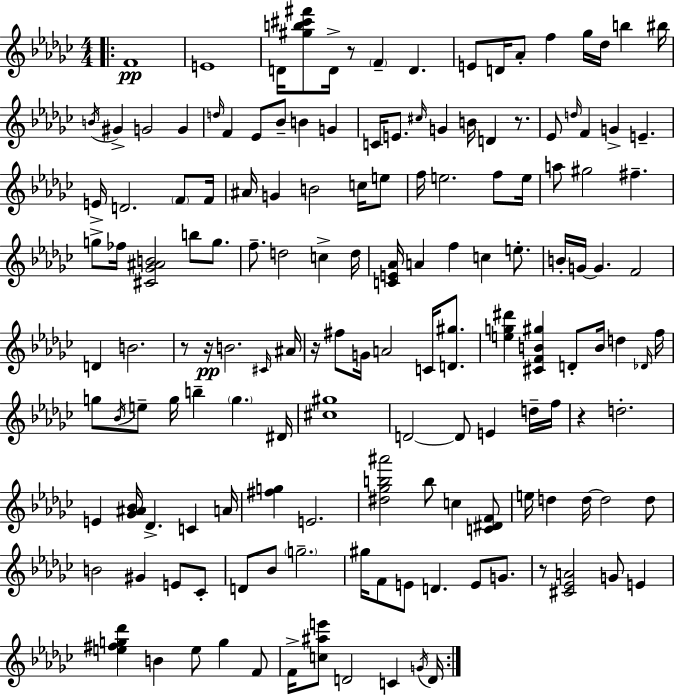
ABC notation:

X:1
T:
M:4/4
L:1/8
K:Ebm
|: !pp!F8 | =E8 | =D/2 [^g=b^c'^f'] !accent!=D/2 z !tenuto!=F2 =D3 | =E =D/2 .A f2 g/2 _d/2 =b2 ^b/2 |
{/=B/2} !accent!^G2 =G4 =G2 | {=d/2} F2 E !tenuto!B =B2 =G2 | =C/2 =E3/2 {^c/2} =G2 =B/2 =D2 z3/2 | E {=d/2} F2 !accent!=G2 !tenuto!=E3 |
!accent!=E/2 =D6 F F/2 | ^A/2 =G2 =B4 =c/2 =e | f/2 =e6 f =e/2 | =a ^g4 !tenuto!^f3 |
!accent!=g _f/2 [^C_G^A=B]4 =b =g3/2 | !tenuto!f3/2 =d4 !accent!=c2 =d/2 | [=C=EA]/2 =A2 f2 =c2 .=e3/2 | .=B/2 =G/2- =G3 F4 |
=D2 =B6 | z !pp!z/2 =B6 {^C/2} ^A/2 | z/2 ^f =G/2 =A4 =C/2 [=D^g]3/2 | [=e=g^d']2 [^CF=B^g]2 .=D =B/2 =d2 {_D/2} f/2 |
=g {/B/2} !tenuto!=e =g/2 !tenuto!=b2 =g3 ^D/2 | [^c^g]8 | =D4- =D =E2 !tenuto!=d/2 f/2 | z2 .=d6 |
=E2 [G^AB]/2 !accent!D3 =C2 =A/2 | [^f=g]2 =E6 | [^dg=b^a']4 =b =c2 [=C^DF] | =e/2 =d2 =d/2- =d4 =d |
=B4 ^G2 =E .C | =D B !tenuto!=g6 | ^g/2 F =E =D3 =E =G3/2 | z [^CE=A]4 =G =E2 |
[=e^f=gd']2 =B2 =e =g2 =F | !accent!F/2 [=c^a=e'] =D4 =C2 {/=G/2} =D/2 :|